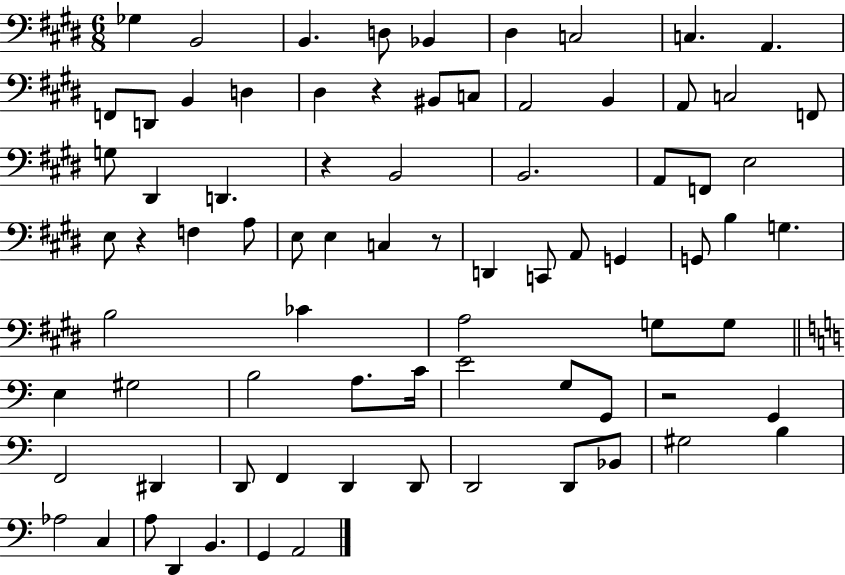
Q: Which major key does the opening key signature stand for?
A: E major